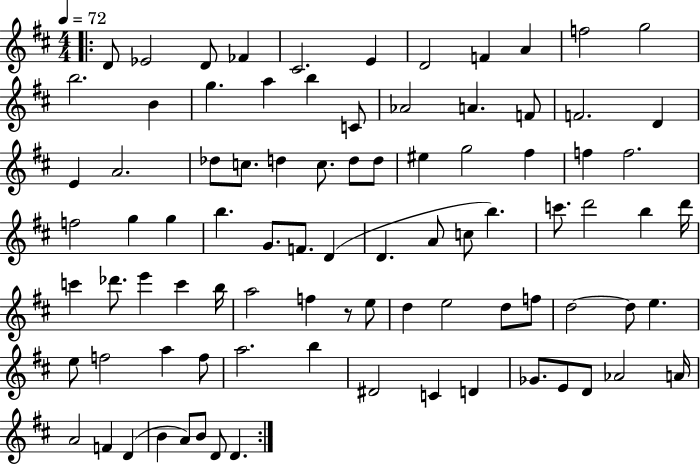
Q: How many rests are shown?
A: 1